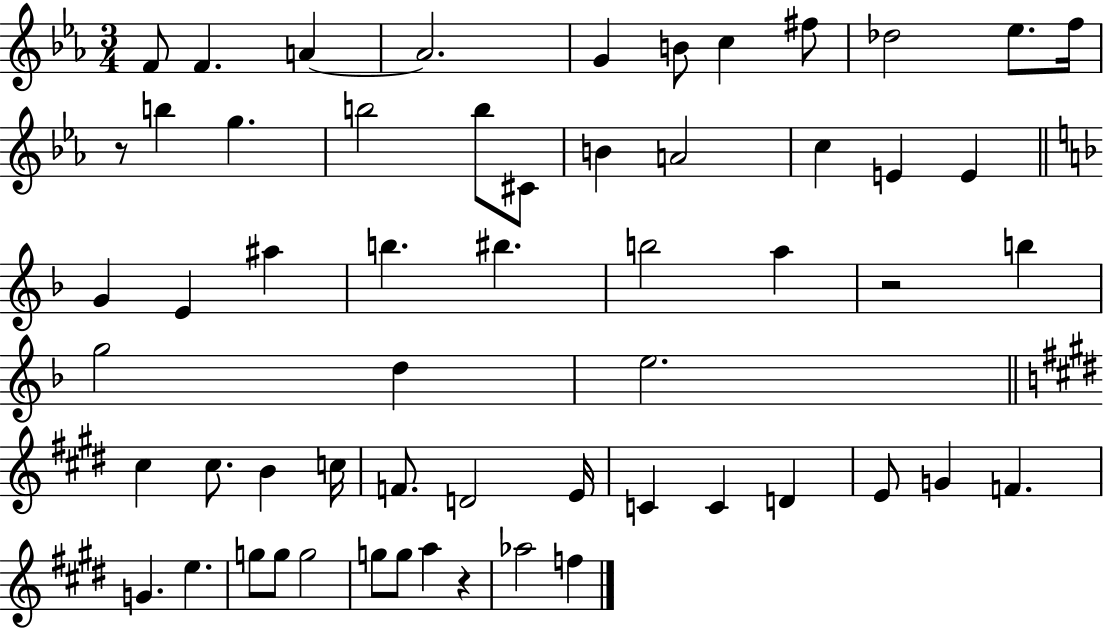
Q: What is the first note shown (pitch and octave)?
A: F4